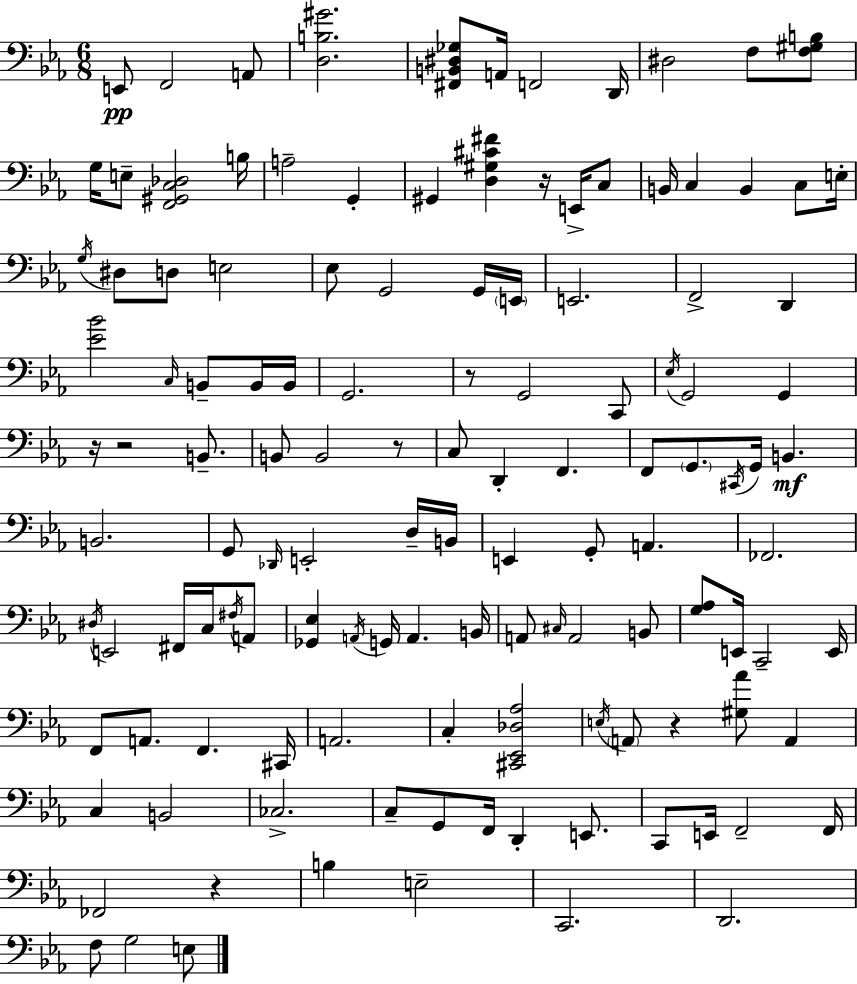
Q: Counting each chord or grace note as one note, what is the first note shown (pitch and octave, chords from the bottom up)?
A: E2